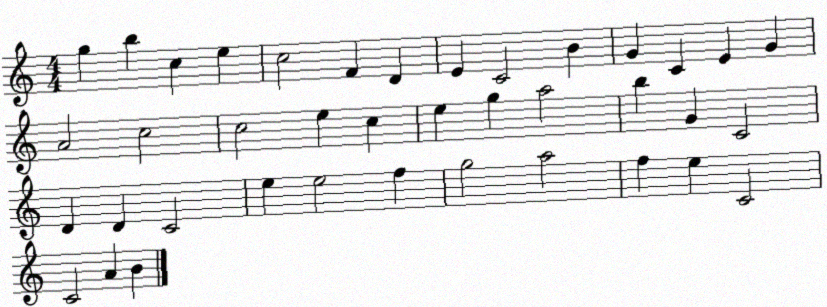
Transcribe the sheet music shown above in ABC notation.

X:1
T:
M:4/4
L:1/8
K:C
g2 b2 c2 e2 | c4 F2 D2 | E2 C4 B2 | G2 C2 E2 G2 |
A4 c4 | c4 e2 c2 | e2 g2 a4 | b2 G2 C4 |
D2 D2 C4 | e2 e4 f2 | g4 a4 | f2 e2 C4 |
C4 A2 B2 |]